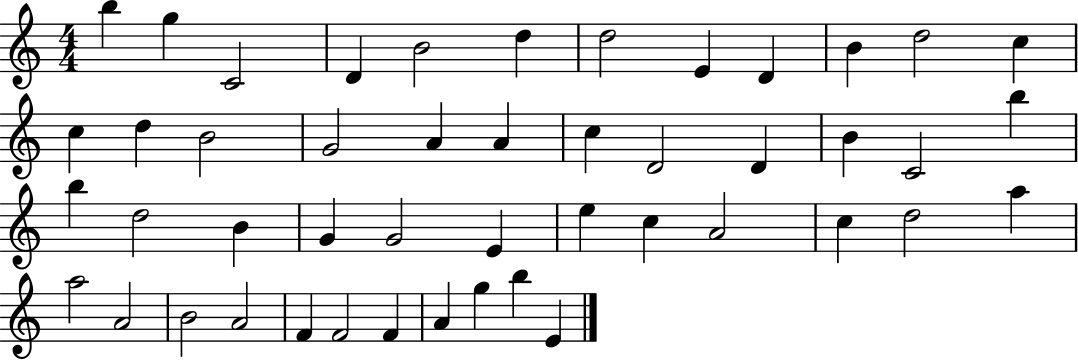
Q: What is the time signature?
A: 4/4